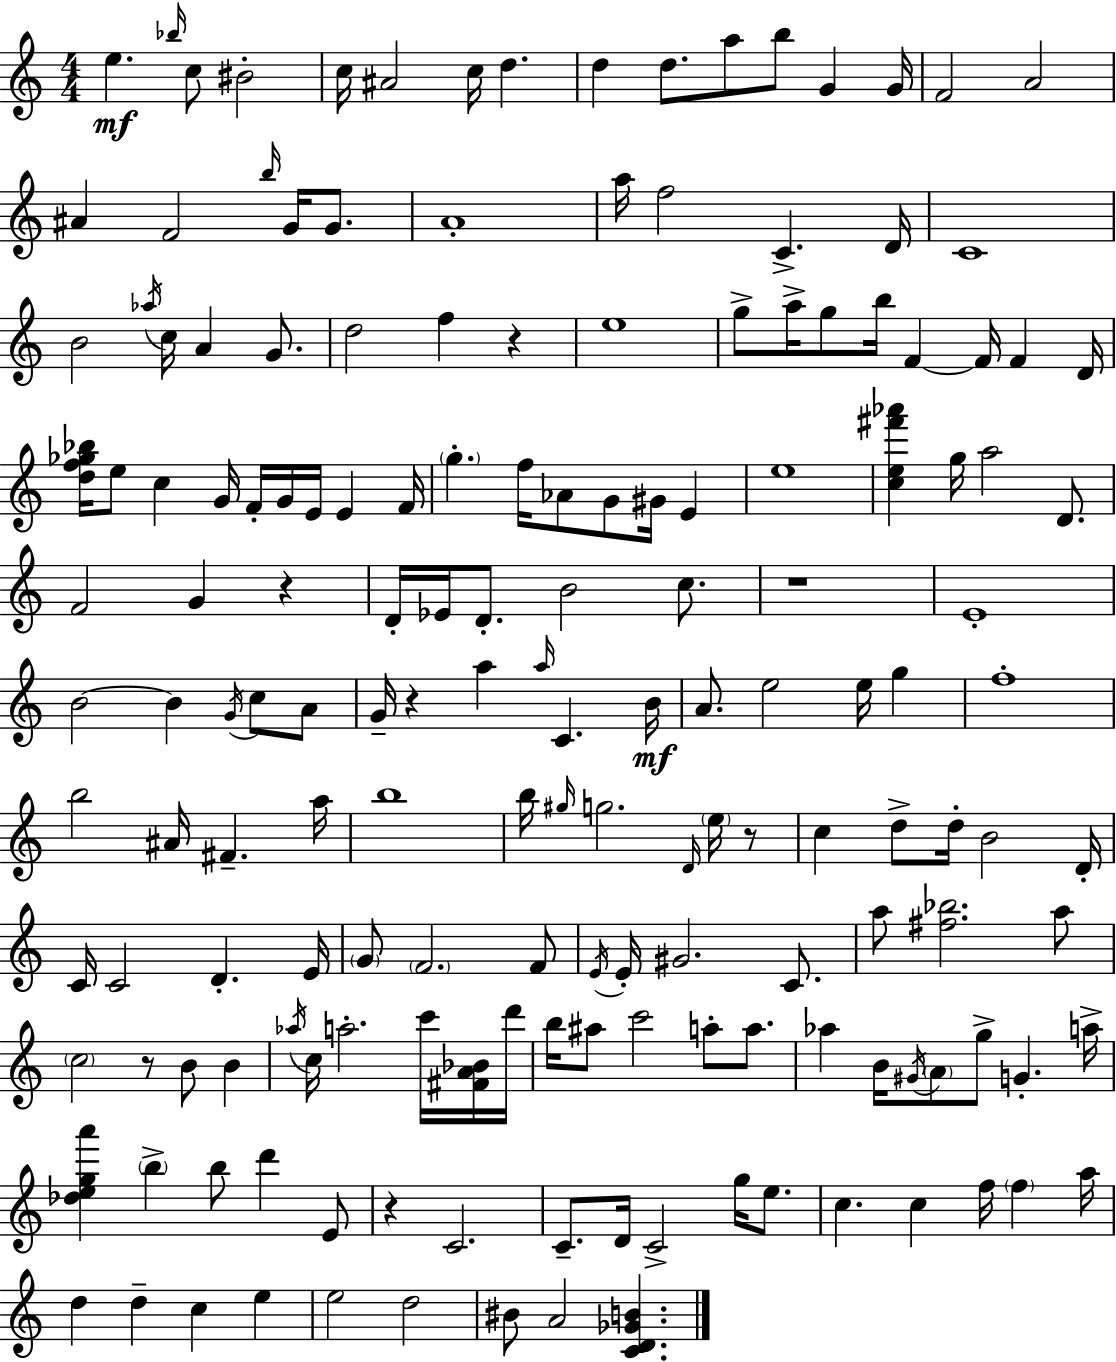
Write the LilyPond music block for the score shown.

{
  \clef treble
  \numericTimeSignature
  \time 4/4
  \key c \major
  e''4.\mf \grace { bes''16 } c''8 bis'2-. | c''16 ais'2 c''16 d''4. | d''4 d''8. a''8 b''8 g'4 g'16 | f'2 a'2 | \break ais'4 f'2 \grace { b''16 } g'16 g'8. | a'1-. | a''16 f''2 c'4.-> d'16 | c'1 | \break b'2 \acciaccatura { aes''16 } c''16 a'4 g'8. | d''2 f''4 r4 | e''1 | g''8-> a''16-> g''8 b''16 f'4~ f'16 f'4 d'16 | \break <d'' f'' ges'' bes''>16 e''8 c''4 g'16 f'16-. g'16 e'16 e'4 f'16 | \parenthesize g''4.-. f''16 aes'8 g'8 gis'16 e'4 | e''1 | <c'' e'' fis''' aes'''>4 g''16 a''2 d'8. | \break f'2 g'4 r4 | d'16-. ees'16 d'8.-. b'2 c''8. | r1 | e'1-. | \break b'2~ b'4 \acciaccatura { g'16 } c''8 a'8 | g'16-- r4 a''4 \grace { a''16 } c'4. b'16\mf | a'8. e''2 e''16 g''4 | f''1-. | \break b''2 ais'16 fis'4.-- a''16 | b''1 | b''16 \grace { gis''16 } g''2. \grace { d'16 } \parenthesize e''16 r8 | c''4 d''8-> d''16-. b'2 d'16-. | \break c'16 c'2 d'4.-. e'16 | \parenthesize g'8 \parenthesize f'2. f'8 | \acciaccatura { e'16 } e'16-. gis'2. c'8. | a''8 <fis'' bes''>2. a''8 | \break \parenthesize c''2 r8 b'8 b'4 | \acciaccatura { aes''16 } c''16 a''2.-. c'''16 <fis' a' bes'>16 d'''16 | b''16 ais''8 c'''2 a''8-. a''8. | aes''4 b'16 \acciaccatura { gis'16 } \parenthesize a'8 g''8-> g'4.-. a''16-> | \break <des'' e'' g'' a'''>4 \parenthesize b''4-> b''8 d'''4 e'8 | r4 c'2. | c'8.-- d'16 c'2-> g''16 e''8. | c''4. c''4 f''16 \parenthesize f''4 a''16 | \break d''4 d''4-- c''4 e''4 | e''2 d''2 | bis'8 a'2 <c' d' ges' b'>4. | \bar "|."
}